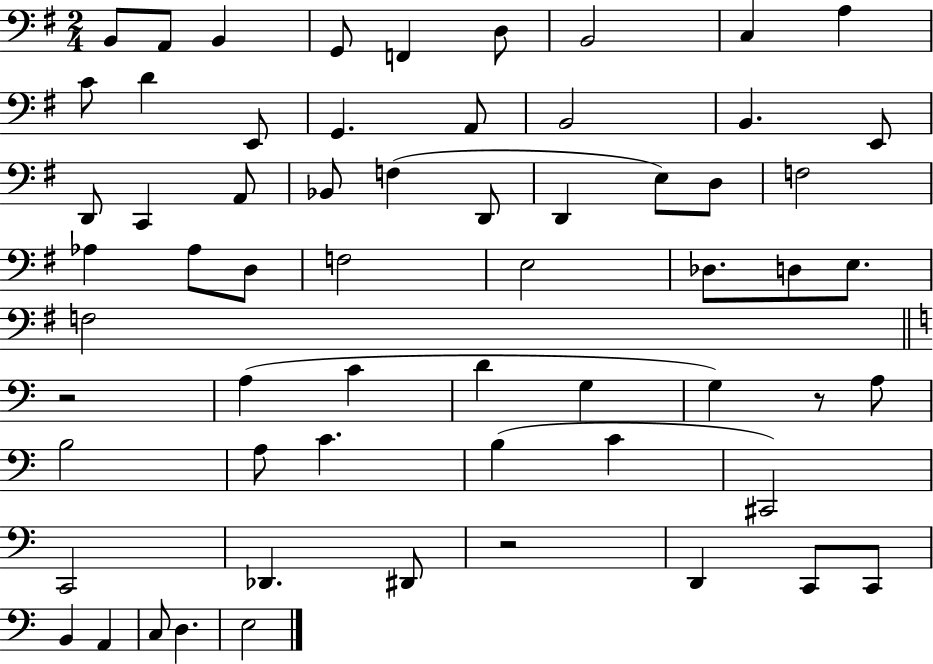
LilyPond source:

{
  \clef bass
  \numericTimeSignature
  \time 2/4
  \key g \major
  b,8 a,8 b,4 | g,8 f,4 d8 | b,2 | c4 a4 | \break c'8 d'4 e,8 | g,4. a,8 | b,2 | b,4. e,8 | \break d,8 c,4 a,8 | bes,8 f4( d,8 | d,4 e8) d8 | f2 | \break aes4 aes8 d8 | f2 | e2 | des8. d8 e8. | \break f2 | \bar "||" \break \key a \minor r2 | a4( c'4 | d'4 g4 | g4) r8 a8 | \break b2 | a8 c'4. | b4( c'4 | cis,2) | \break c,2 | des,4. dis,8 | r2 | d,4 c,8 c,8 | \break b,4 a,4 | c8 d4. | e2 | \bar "|."
}